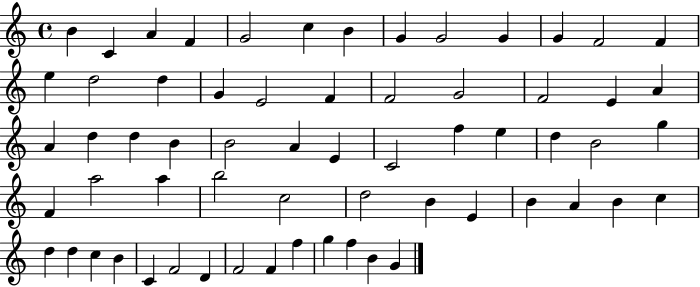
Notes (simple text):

B4/q C4/q A4/q F4/q G4/h C5/q B4/q G4/q G4/h G4/q G4/q F4/h F4/q E5/q D5/h D5/q G4/q E4/h F4/q F4/h G4/h F4/h E4/q A4/q A4/q D5/q D5/q B4/q B4/h A4/q E4/q C4/h F5/q E5/q D5/q B4/h G5/q F4/q A5/h A5/q B5/h C5/h D5/h B4/q E4/q B4/q A4/q B4/q C5/q D5/q D5/q C5/q B4/q C4/q F4/h D4/q F4/h F4/q F5/q G5/q F5/q B4/q G4/q